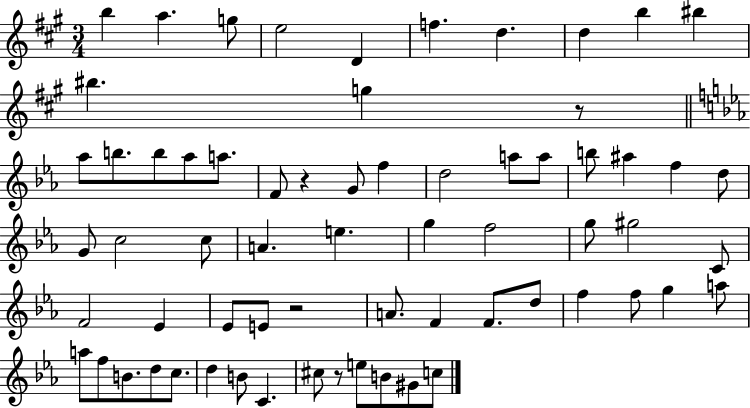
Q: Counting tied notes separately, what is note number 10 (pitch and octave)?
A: B#5